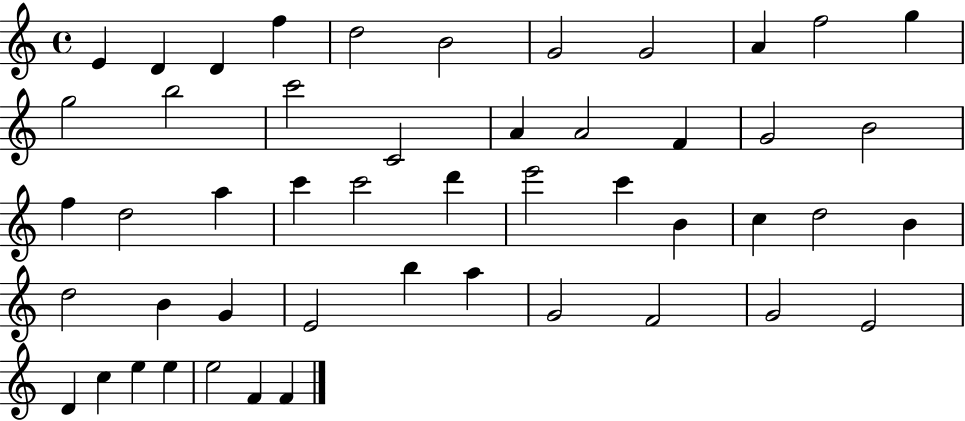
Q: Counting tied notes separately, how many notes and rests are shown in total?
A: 49